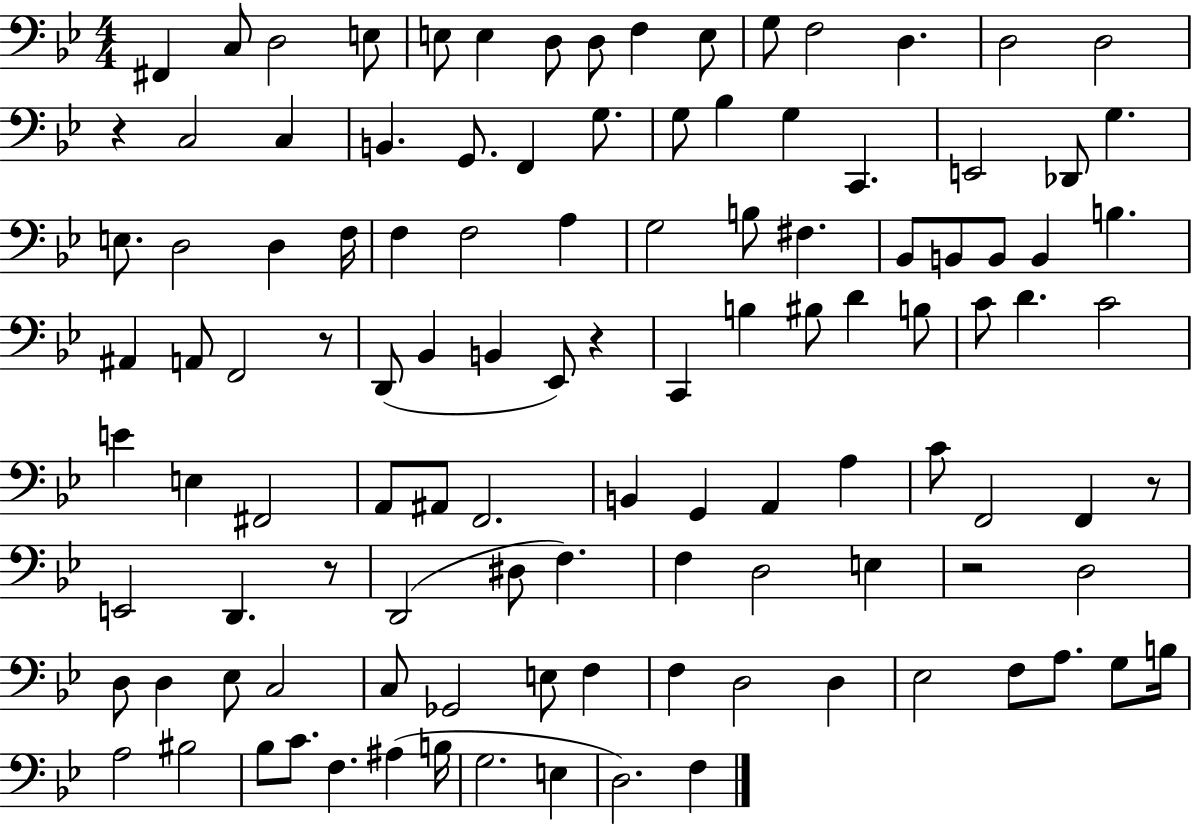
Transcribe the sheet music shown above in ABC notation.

X:1
T:
M:4/4
L:1/8
K:Bb clef=bass
^F,,2 C, D,4 =E, | =E, =E,2 D, D, F,2 =E, | G, F,4 D,3 | D,4 D,4 |
z2 C,4 C,2 | =B,,3 G,,3/2 F,,2 G,3/2 | G, B,2 G,2 C,,3 | =E,,4 _D,, G,3 |
=E,3/2 D,4 D,2 F,/2 | F,2 F,4 A,2 | G,4 =B, ^F,3 | B,, =B,, =B,, =B,,2 =B,3 |
^A,,2 =A,, F,,4 z | (D,, B,,2 =B,,2 E,,) z2 | C,,2 =B,2 ^B, D2 =B, | C D3 C4 |
=E2 =E,2 ^F,,4 | A,, ^A,, F,,6 | =B,,2 G,,2 A,,2 A,2 | C F,,4 F,,2 z |
=E,,4 D,,3 z | (D,,4 ^D, F,3) | F,2 D,4 =E,2 | z4 D,4 |
D, D,2 E, C,4 | C, _G,,4 =E, F,2 | F,2 D,4 D,2 | E,4 F, A,3/2 G, =B,/2 |
A,4 ^B,4 | B, C3/2 F,3 (^A,2 =B,/2 | G,6 =E,2 | D,6) F,2 |]